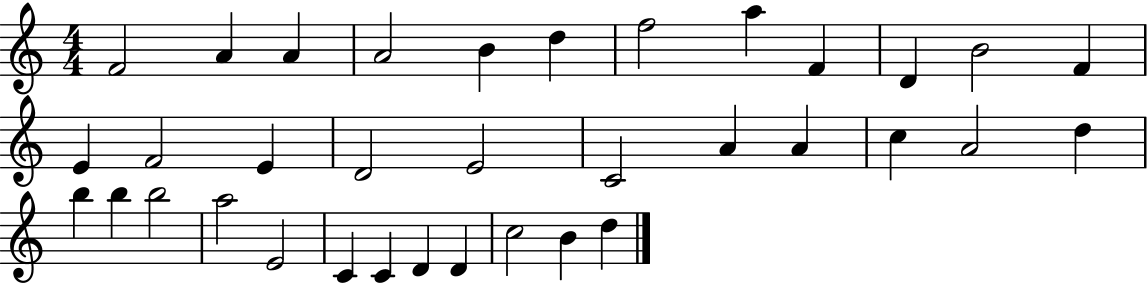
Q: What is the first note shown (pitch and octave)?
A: F4